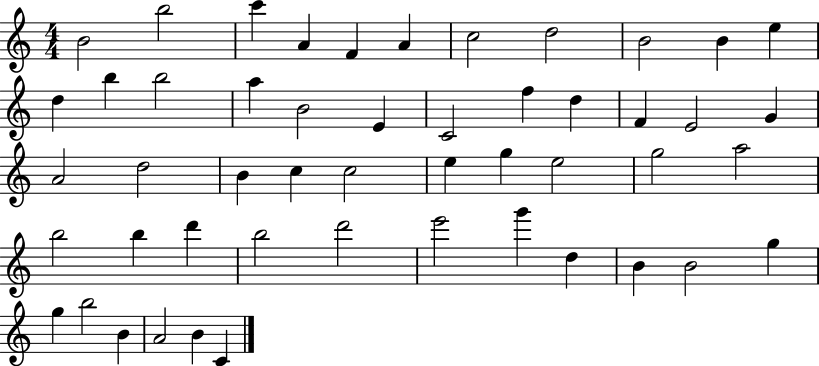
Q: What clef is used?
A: treble